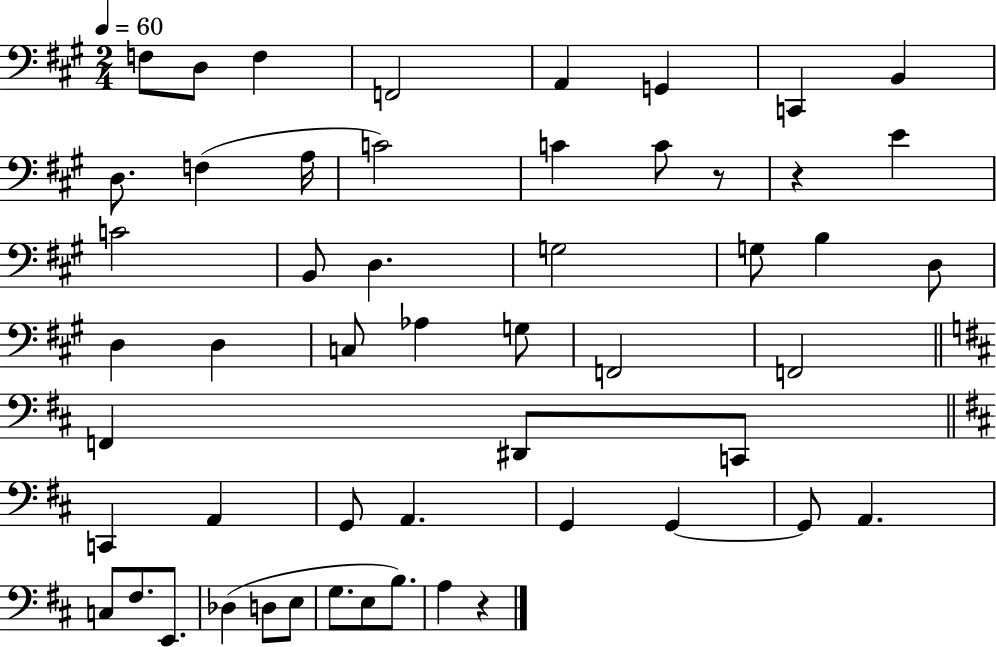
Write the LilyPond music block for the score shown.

{
  \clef bass
  \numericTimeSignature
  \time 2/4
  \key a \major
  \tempo 4 = 60
  f8 d8 f4 | f,2 | a,4 g,4 | c,4 b,4 | \break d8. f4( a16 | c'2) | c'4 c'8 r8 | r4 e'4 | \break c'2 | b,8 d4. | g2 | g8 b4 d8 | \break d4 d4 | c8 aes4 g8 | f,2 | f,2 | \break \bar "||" \break \key b \minor f,4 dis,8 c,8 | \bar "||" \break \key b \minor c,4 a,4 | g,8 a,4. | g,4 g,4~ | g,8 a,4. | \break c8 fis8. e,8. | des4( d8 e8 | g8. e8 b8.) | a4 r4 | \break \bar "|."
}